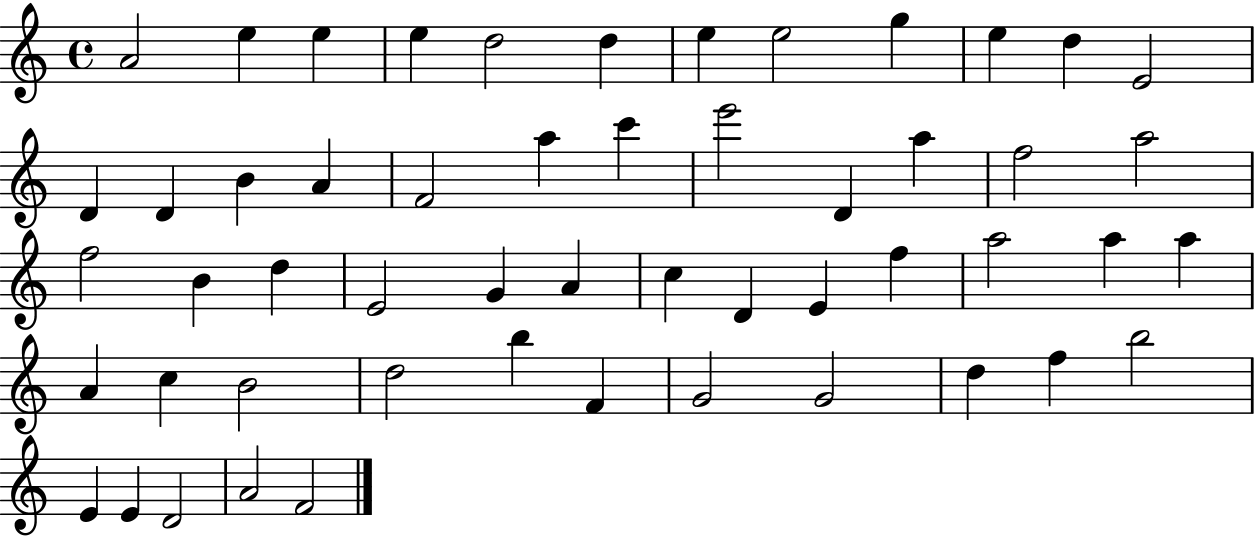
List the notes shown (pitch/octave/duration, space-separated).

A4/h E5/q E5/q E5/q D5/h D5/q E5/q E5/h G5/q E5/q D5/q E4/h D4/q D4/q B4/q A4/q F4/h A5/q C6/q E6/h D4/q A5/q F5/h A5/h F5/h B4/q D5/q E4/h G4/q A4/q C5/q D4/q E4/q F5/q A5/h A5/q A5/q A4/q C5/q B4/h D5/h B5/q F4/q G4/h G4/h D5/q F5/q B5/h E4/q E4/q D4/h A4/h F4/h